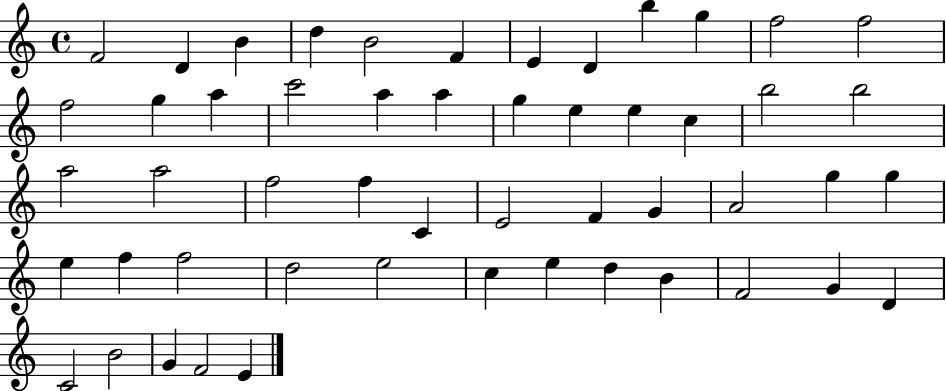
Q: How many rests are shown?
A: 0